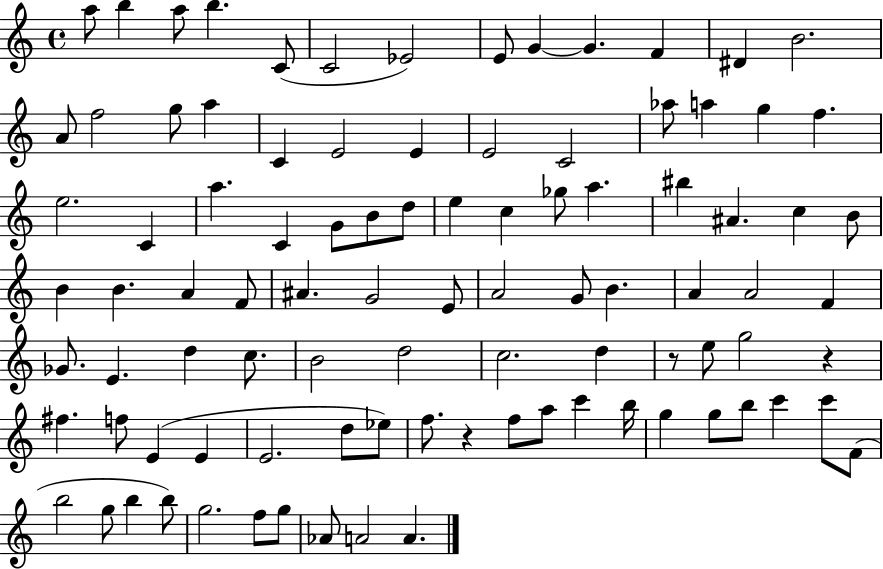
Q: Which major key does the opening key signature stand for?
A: C major